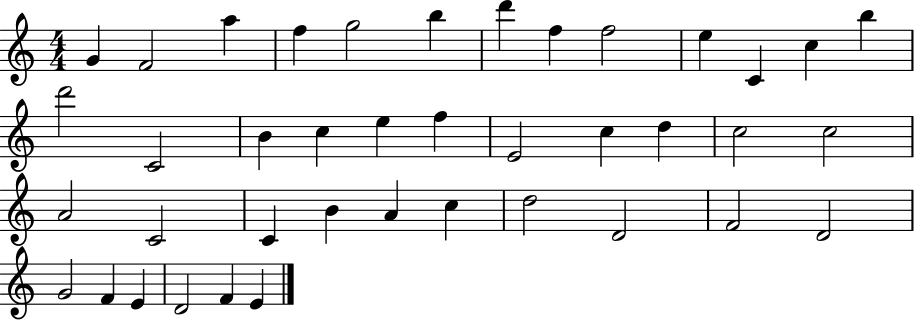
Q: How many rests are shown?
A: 0